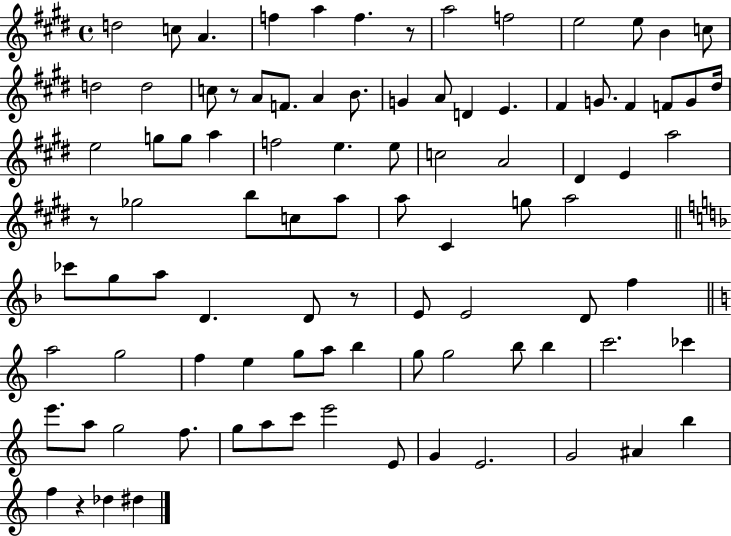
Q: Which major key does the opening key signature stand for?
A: E major